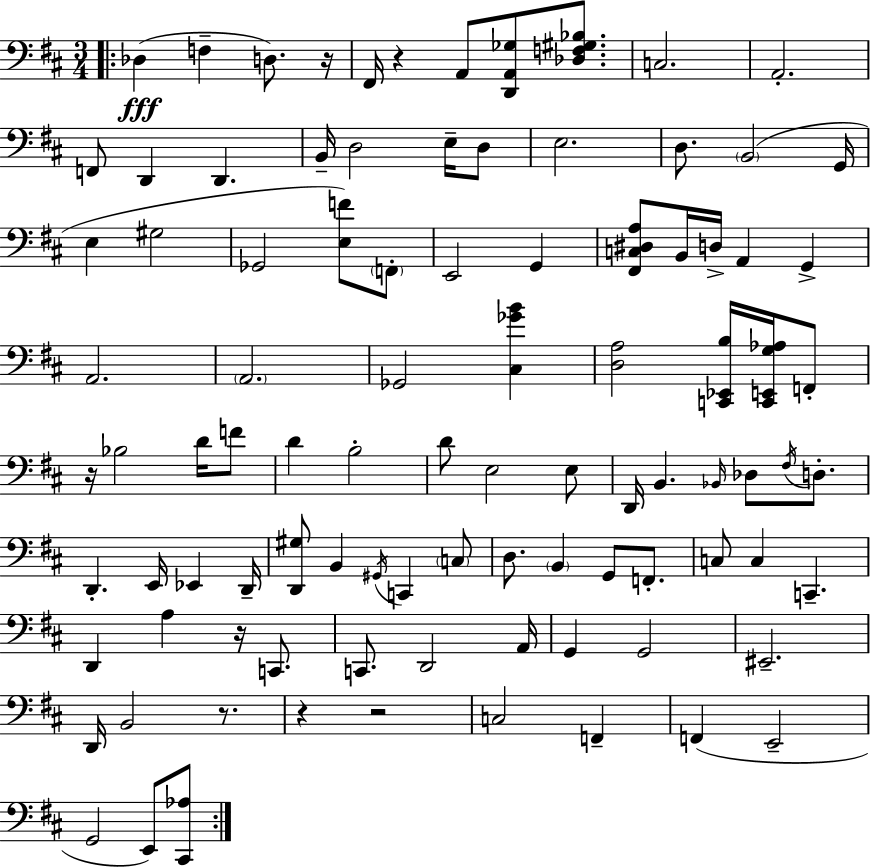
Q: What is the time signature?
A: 3/4